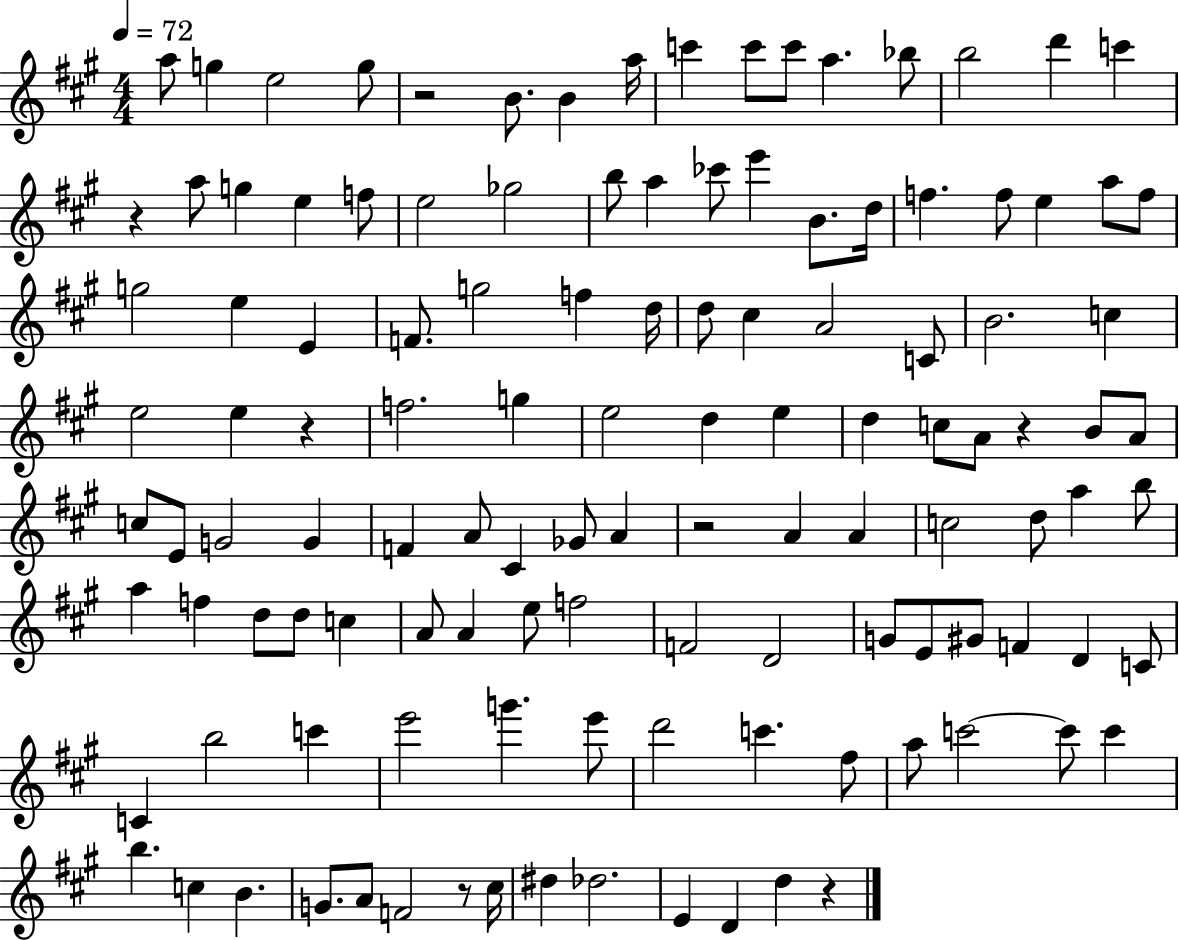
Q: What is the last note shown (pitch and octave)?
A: D5